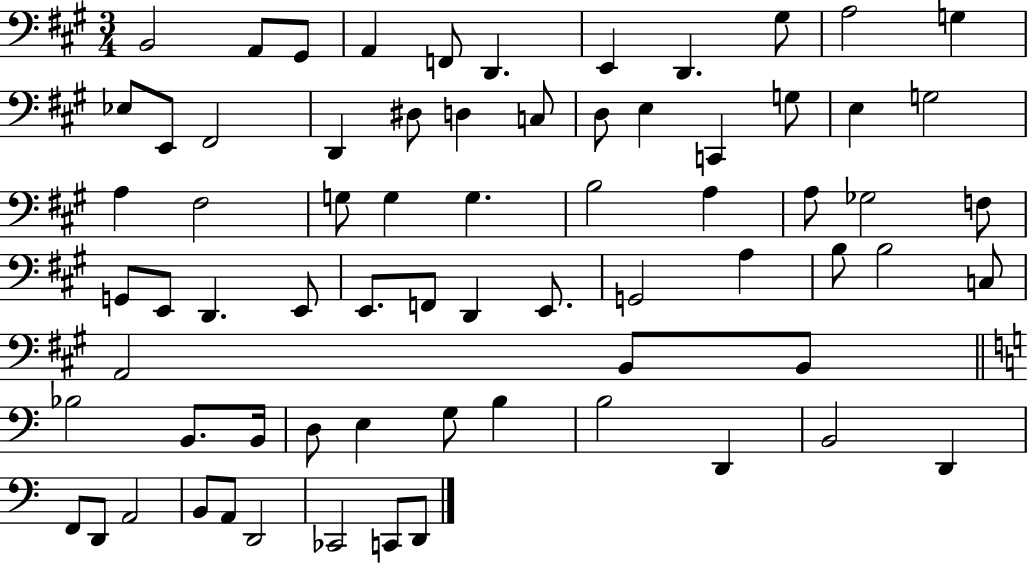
X:1
T:
M:3/4
L:1/8
K:A clef=bass
B,,4 A,, G,, | A,,2 =F,, D,,3 | E,,2 D,,3 G, | A,4 =G,2 |
_E, =E,, F,,4 | D,,2 ^D, =D,2 =C, | D, E,2 =C,,2 =G, | E,2 =G,4 |
A,2 F,4 | =G, =G,2 =G,3 | B,4 A,2 | A, _G,4 =F, |
=G,, E,, D,,3 E,, | E,,3/2 =F,, D,,2 E,,3/2 | =G,,4 A,2 | B, B,4 =C, |
A,,4 B,, B,, ||
K:C clef=bass
_B,4 =B,,3/2 =B,,/2 | D, E,2 G, B,2 | B,4 D,,2 | B,,4 D,,2 |
F,, D,, A,,4 | B,, A,, D,,4 | _C,,4 =C,, D,, |]